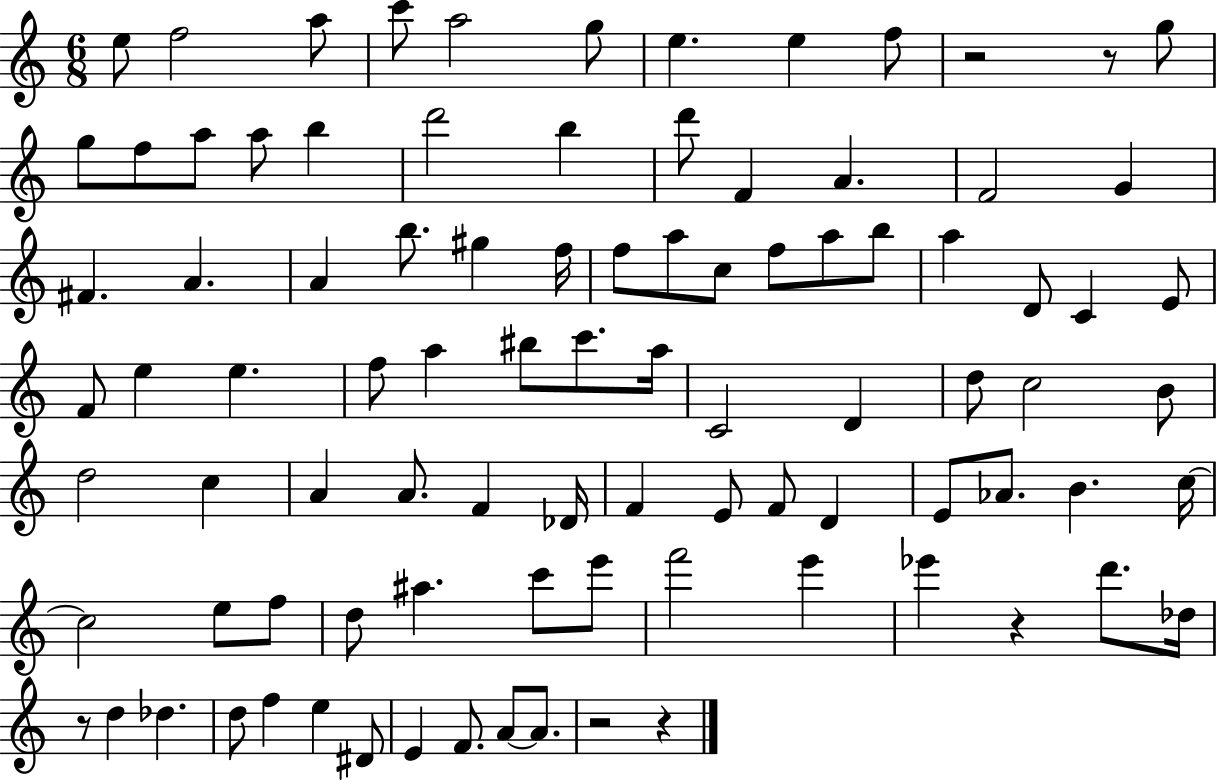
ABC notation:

X:1
T:
M:6/8
L:1/8
K:C
e f4 a | c' a4 g | e3 e2 f | z4 z g |
g f a a b2 | d'4 b2 | d' F2 A3 | F4 G2 |
^F3 A3 | A2 b3/2 ^g2 f/2 | f a c f a b | a2 D C2 E |
F e2 e3 | f a2 ^b c'3/2 a/2 | C4 D2 | d c4 B |
d4 c2 | A2 A3/2 F2 _D/2 | F2 E F D2 | E _A3/2 B3 c/2- |
c4 e f | d ^a3 c' e' | f'4 e'2 | _e'2 z2 d'3/2 _d/2 |
z d2 _d3 | d f2 e2 ^D | E2 F3/2 A- A3/2 | z4 z2 |]